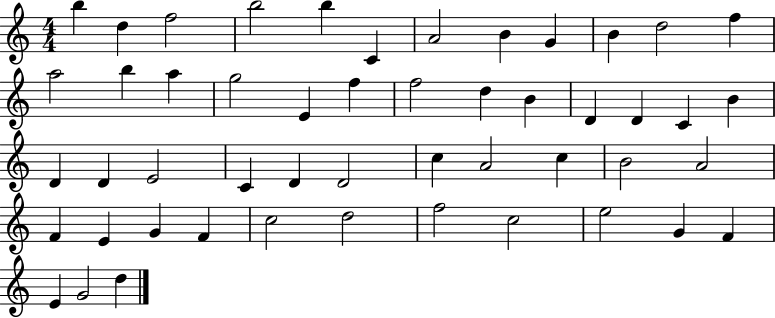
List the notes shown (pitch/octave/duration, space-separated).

B5/q D5/q F5/h B5/h B5/q C4/q A4/h B4/q G4/q B4/q D5/h F5/q A5/h B5/q A5/q G5/h E4/q F5/q F5/h D5/q B4/q D4/q D4/q C4/q B4/q D4/q D4/q E4/h C4/q D4/q D4/h C5/q A4/h C5/q B4/h A4/h F4/q E4/q G4/q F4/q C5/h D5/h F5/h C5/h E5/h G4/q F4/q E4/q G4/h D5/q